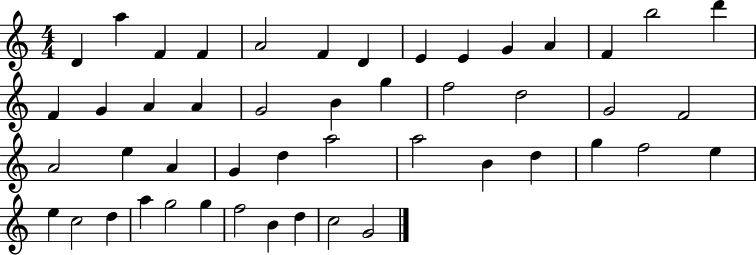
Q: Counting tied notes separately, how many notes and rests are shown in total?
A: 48